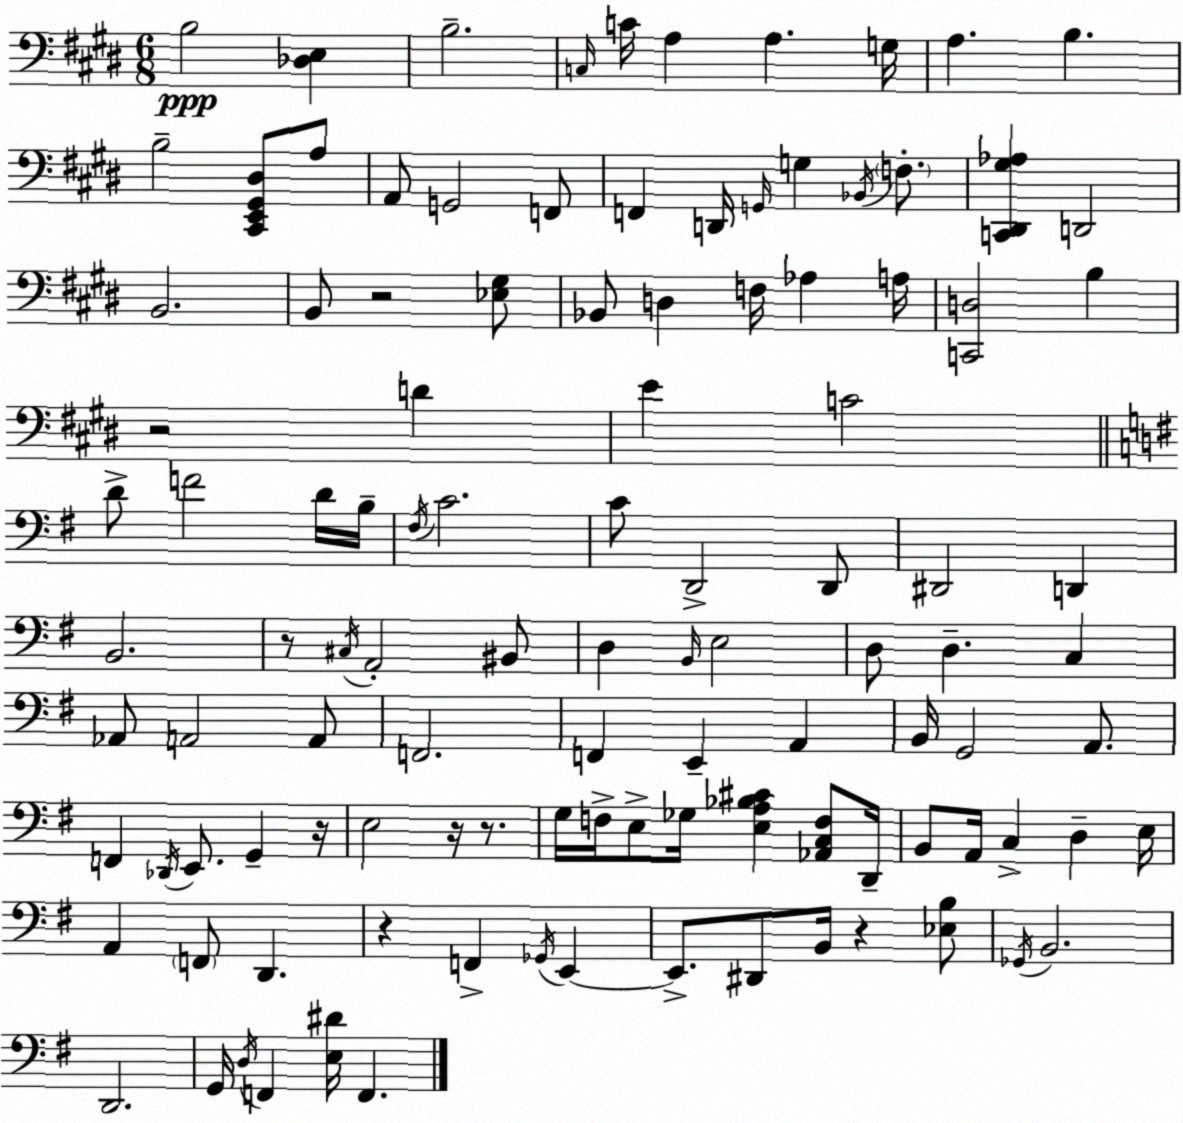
X:1
T:
M:6/8
L:1/8
K:E clef=bass
!ppp!B,4 [_D,E,]2 | !tenuto!B,6 | {=C,/2} =C/2 A,2 A,3 =G,/2 | A,3 B,3 |
!tenuto!B,4 [C,,E,,G,,D,] A, | A,, =G,,4 =F,, | =F,,2 =D,,/2 {=G,,/2} =G,2 {/_B,,/2} .=F,3/2 | [=C,,D,,G,_A,]2 =D,,4 |
B,,6 | B,, z4 [_E,G,] | _B,, =D,2 =F,/2 _A,2 =A,/2 | [=C,,=D,]4 B,2 |
z4 =D2 | E2 =C4 ||
K:G clef=bass
!accent!D =F4 D/2 !tenuto!B,/2 | {/F,/2} C6 | C !accent!D,,4 D,, | ^D,,4 =D,,2 |
B,,6 | z {/^C,/2} .A,,4 ^B,, | D,2 {B,,/2} E,4 | D, !tenuto!D,3 C,2 |
_A,, =A,,4 =A,, | =F,,6 | =F,,2 !tenuto!E,,2 A,,2 | B,,/2 G,,4 A,,3/2 |
=F,,2 {/_D,,/2} E,,3/2 !tenuto!G,,2 z/2 | E,4 z/2 z3/2 | G,/2 !accent!=F,/2 !accent!E, _G,/2 [E,A,_B,^C]2 [_A,,=C,=F,] !tenuto!D,,/2 | B,, A,,/2 !accent!C,2 !tenuto!D,2 E,/2 |
A,,2 =F,, D,,3 | z2 !accent!=F,,2 {/_G,,/2} E,,2- | !accent!E,,3/2 ^D,, B,,/2 z2 [_E,B,] | {/_G,,/2} B,,6 |
D,,6 | G,,/2 {/D,/2} =F,,2 [E,^D]/2 =F,,3 |]